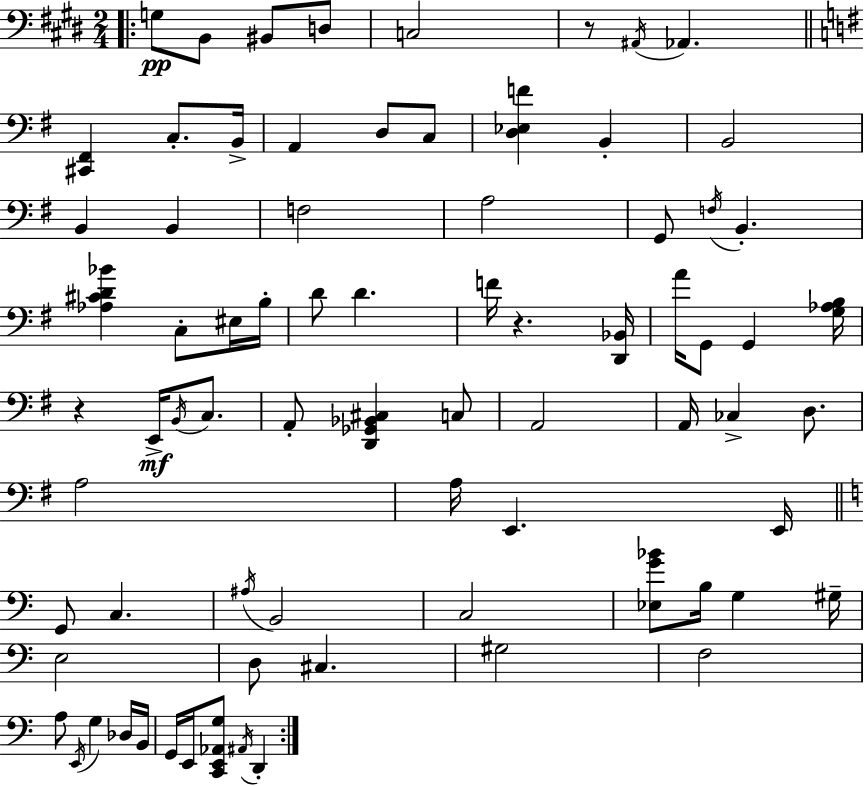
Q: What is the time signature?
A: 2/4